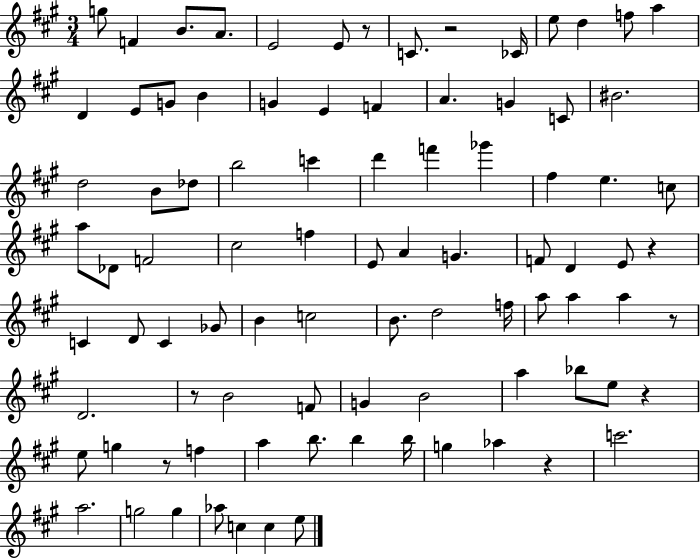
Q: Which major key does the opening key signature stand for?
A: A major